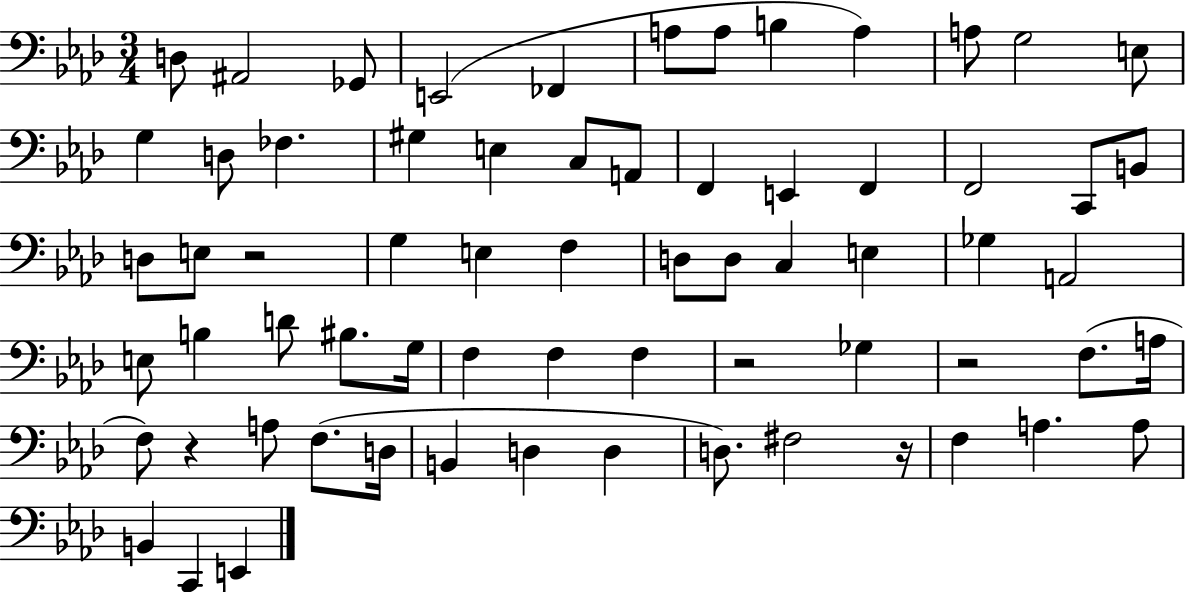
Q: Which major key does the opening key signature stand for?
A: Ab major